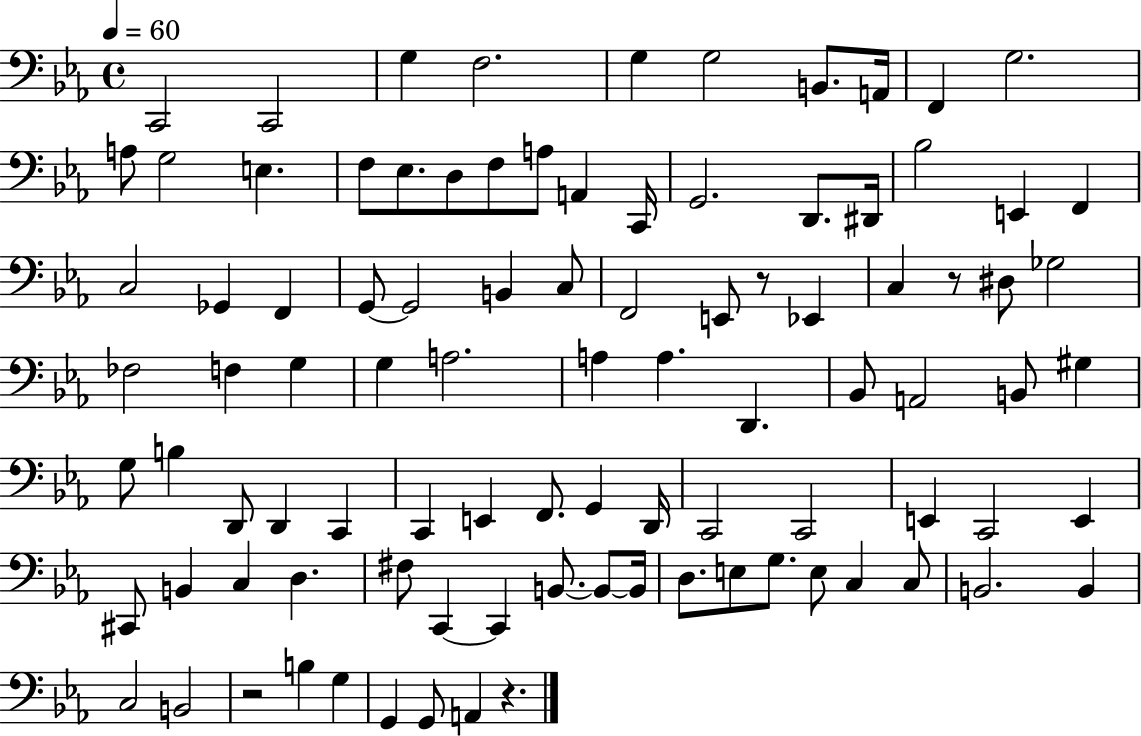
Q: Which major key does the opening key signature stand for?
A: Eb major